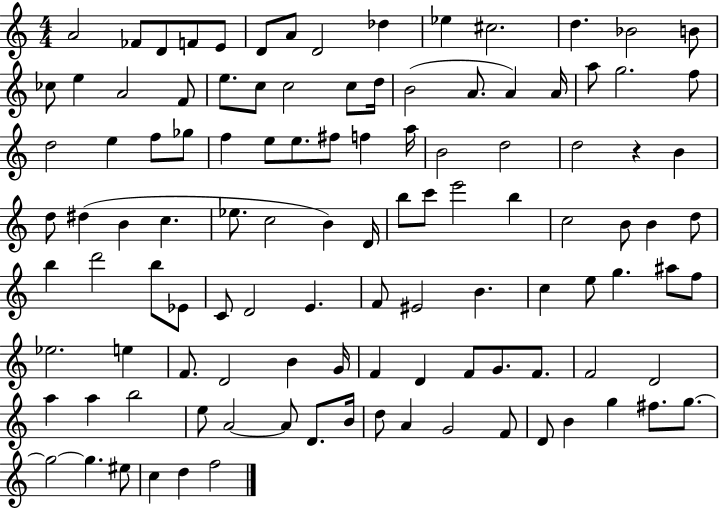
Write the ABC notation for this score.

X:1
T:
M:4/4
L:1/8
K:C
A4 _F D =F E | D A D4 _d2 | _e2 ^c6 | d3 _B4 =B |
_c e2 A4 F | e3/2 c c4 c d/2 | (B4 A3/2 A2) A/2 | a g6 f |
d4 e2 f _g | f2 e e3/2 ^f =f2 a/2 | B4 d4 | d4 z2 B2 |
d (^d2 B2 c3 | _e3/2 c4 B2) D/2 | b c' e'4 b2 | c4 B B2 d |
b2 d'4 b _E | C D4 E3 | F ^E4 B3 | c2 e g3 ^a f |
_e6 =e2 | F3/2 D4 B2 G/2 | F2 D2 F G3/2 F3/2 | F4 D4 |
a2 a2 b4 | e A4- A D3/2 B/2 | d A2 G4 F | D B2 g2 ^f3/2 g3/2- |
g4- g3 ^e | c2 d2 f4 |]